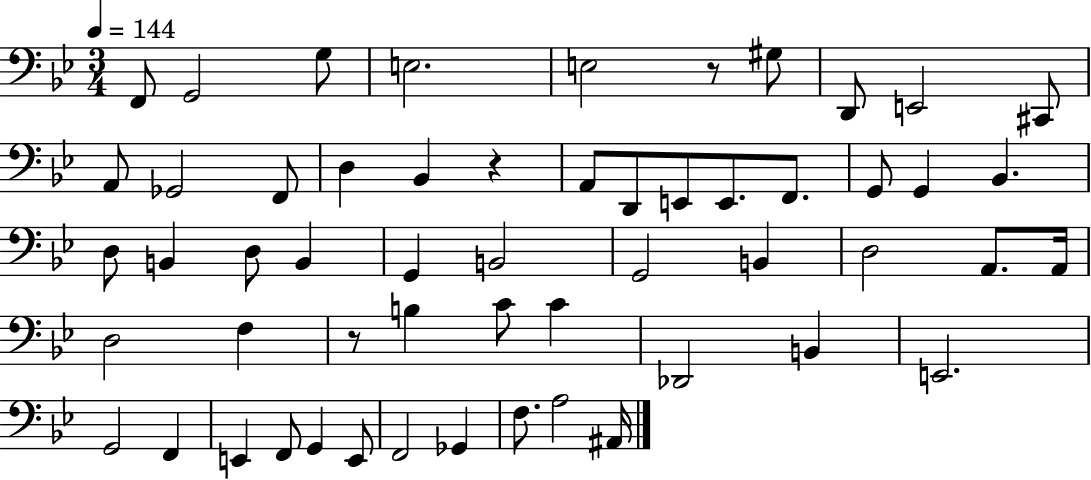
{
  \clef bass
  \numericTimeSignature
  \time 3/4
  \key bes \major
  \tempo 4 = 144
  f,8 g,2 g8 | e2. | e2 r8 gis8 | d,8 e,2 cis,8 | \break a,8 ges,2 f,8 | d4 bes,4 r4 | a,8 d,8 e,8 e,8. f,8. | g,8 g,4 bes,4. | \break d8 b,4 d8 b,4 | g,4 b,2 | g,2 b,4 | d2 a,8. a,16 | \break d2 f4 | r8 b4 c'8 c'4 | des,2 b,4 | e,2. | \break g,2 f,4 | e,4 f,8 g,4 e,8 | f,2 ges,4 | f8. a2 ais,16 | \break \bar "|."
}